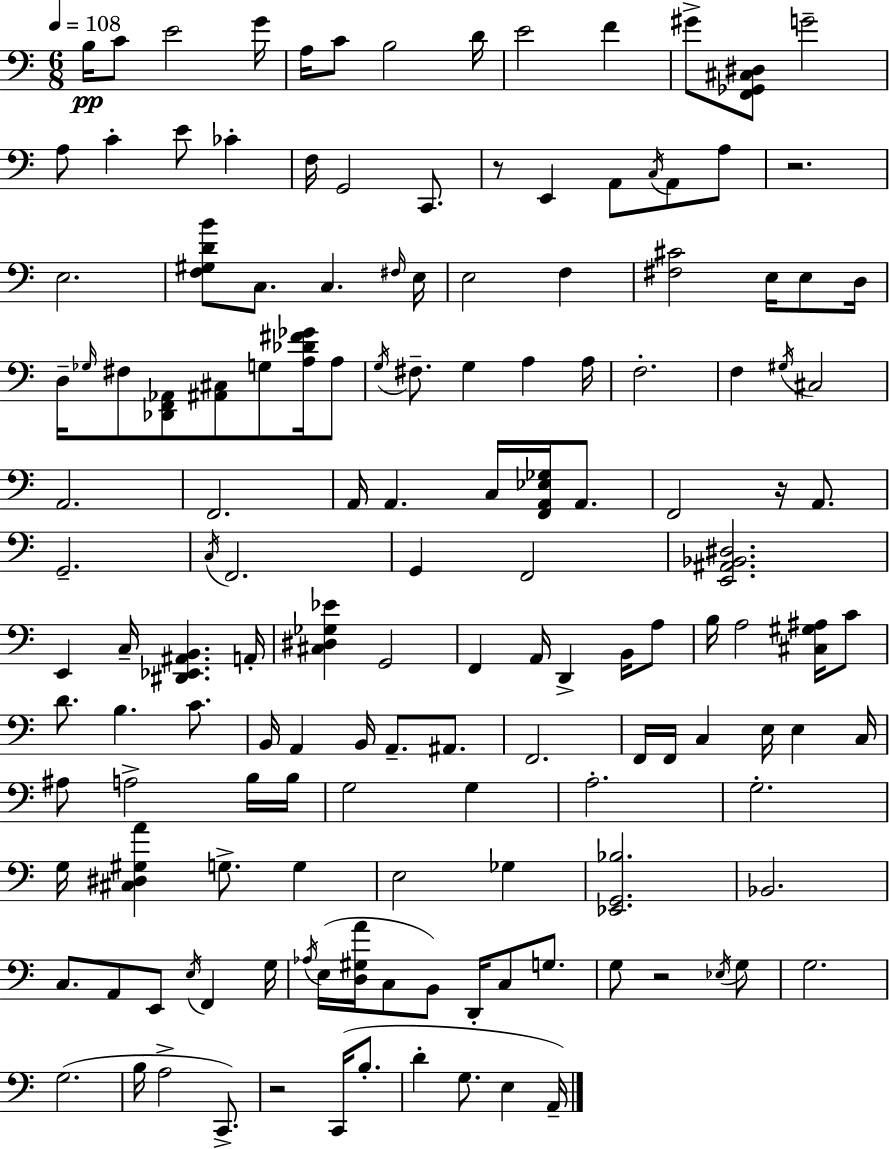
{
  \clef bass
  \numericTimeSignature
  \time 6/8
  \key a \minor
  \tempo 4 = 108
  b16\pp c'8 e'2 g'16 | a16 c'8 b2 d'16 | e'2 f'4 | gis'8-> <f, ges, cis dis>8 g'2-- | \break a8 c'4-. e'8 ces'4-. | f16 g,2 c,8. | r8 e,4 a,8 \acciaccatura { c16 } a,8 a8 | r2. | \break e2. | <f gis d' b'>8 c8. c4. \grace { fis16 } e16 | e2 f4 | <fis cis'>2 e16 e8 d16 | \break d16-- \grace { ges16 } fis8 <des, f, aes,>8 <ais, cis>8 g8 <a des' fis' ges'>16 a8 | \acciaccatura { g16 } fis8.-- g4 a4 a16 | f2.-. | f4 \acciaccatura { gis16 } cis2 | \break a,2. | f,2. | a,16 a,4. c16 <f, a, ees ges>16 a,8. | f,2 r16 a,8. | \break g,2.-- | \acciaccatura { c16 } f,2. | g,4 f,2 | <e, ais, bes, dis>2. | \break e,4 c16-- <dis, ees, ais, b,>4. a,16-. | <cis dis ges ees'>4 g,2 | f,4 a,16 d,4-> b,16 a8 | b16 a2 <cis gis ais>16 c'8 | \break d'8. b4. c'8. | b,16 a,4 b,16 a,8.-- ais,8. | f,2. | f,16 f,16 c4 e16 e4 c16 | \break ais8 a2-> b16 b16 | g2 g4 | a2.-. | g2.-. | \break g16 <cis dis gis a'>4 g8.-> g4 | e2 ges4 | <ees, g, bes>2. | bes,2. | \break c8. a,8 e,8 \acciaccatura { e16 } f,4 g16 | \acciaccatura { aes16 }( e16 <d gis a'>16 c8 b,8) d,16-. c8 g8. | g8 r2 \acciaccatura { ees16 } g8 | g2. | \break g2.( | b16 a2-> c,8.->) | r2 c,16( b8.-. | d'4-. g8. e4 a,16--) | \break \bar "|."
}